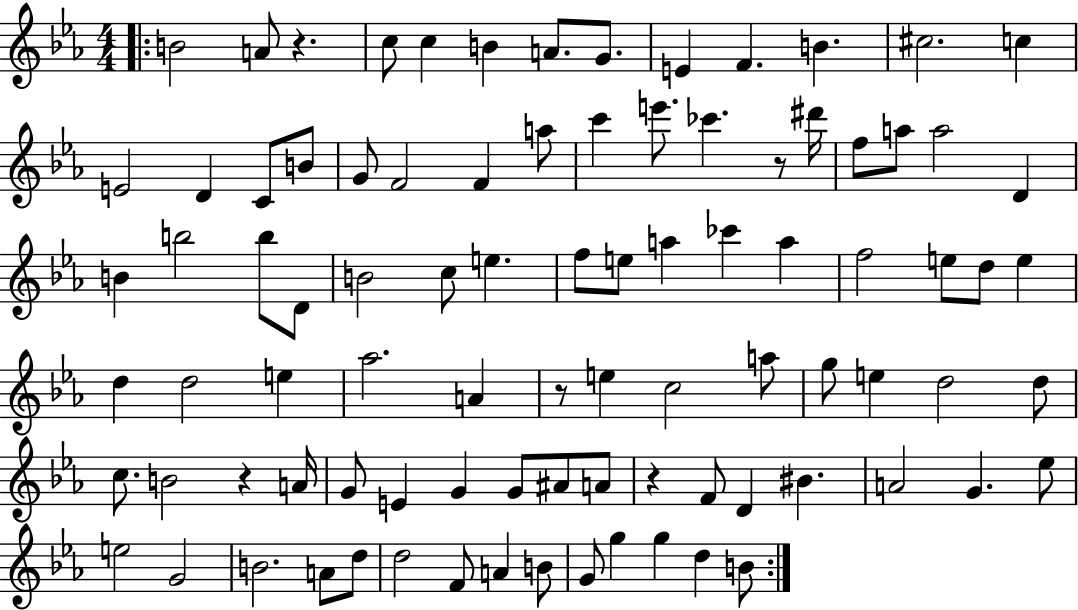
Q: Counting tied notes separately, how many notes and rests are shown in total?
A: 90